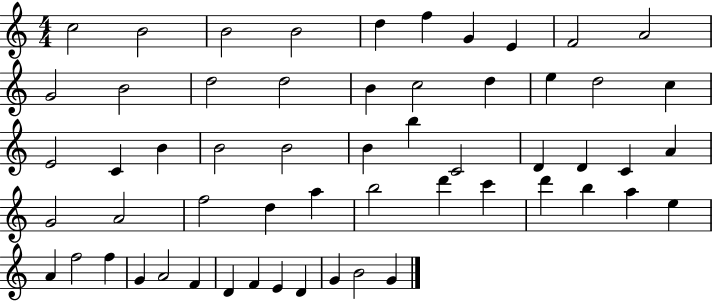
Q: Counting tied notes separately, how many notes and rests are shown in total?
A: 57